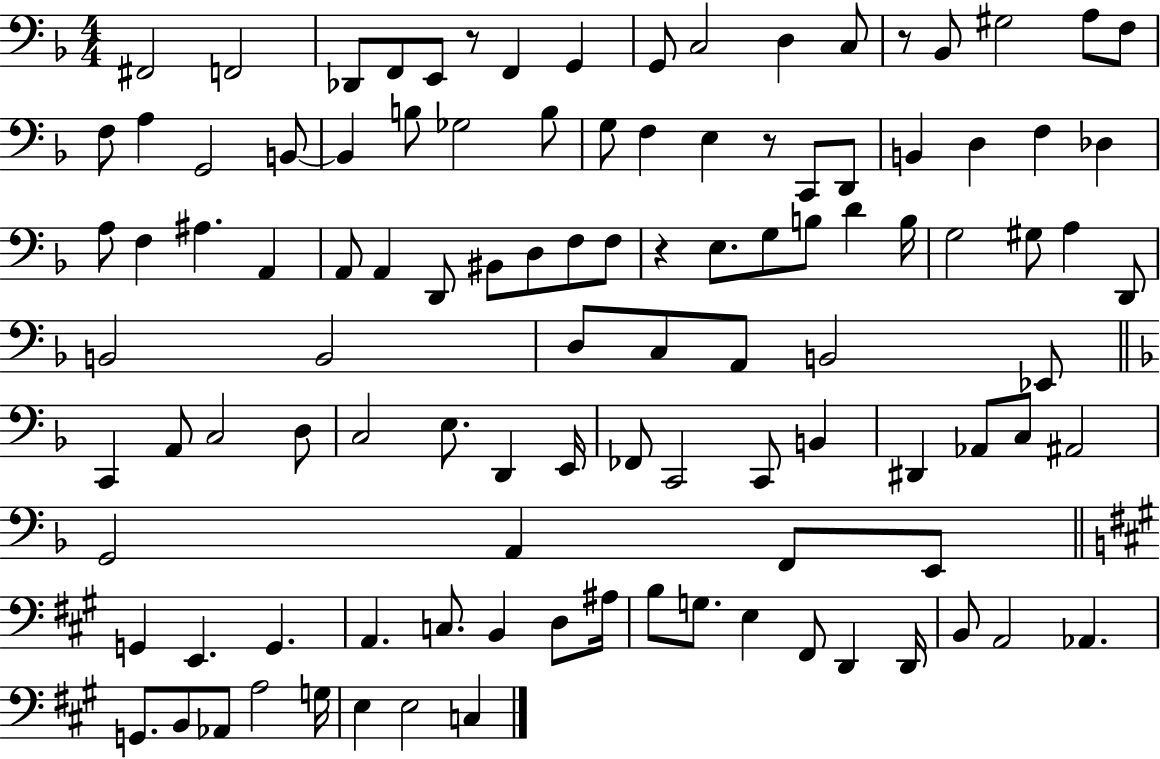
{
  \clef bass
  \numericTimeSignature
  \time 4/4
  \key f \major
  fis,2 f,2 | des,8 f,8 e,8 r8 f,4 g,4 | g,8 c2 d4 c8 | r8 bes,8 gis2 a8 f8 | \break f8 a4 g,2 b,8~ | b,4 b8 ges2 b8 | g8 f4 e4 r8 c,8 d,8 | b,4 d4 f4 des4 | \break a8 f4 ais4. a,4 | a,8 a,4 d,8 bis,8 d8 f8 f8 | r4 e8. g8 b8 d'4 b16 | g2 gis8 a4 d,8 | \break b,2 b,2 | d8 c8 a,8 b,2 ees,8 | \bar "||" \break \key f \major c,4 a,8 c2 d8 | c2 e8. d,4 e,16 | fes,8 c,2 c,8 b,4 | dis,4 aes,8 c8 ais,2 | \break g,2 a,4 f,8 e,8 | \bar "||" \break \key a \major g,4 e,4. g,4. | a,4. c8. b,4 d8 ais16 | b8 g8. e4 fis,8 d,4 d,16 | b,8 a,2 aes,4. | \break g,8. b,8 aes,8 a2 g16 | e4 e2 c4 | \bar "|."
}